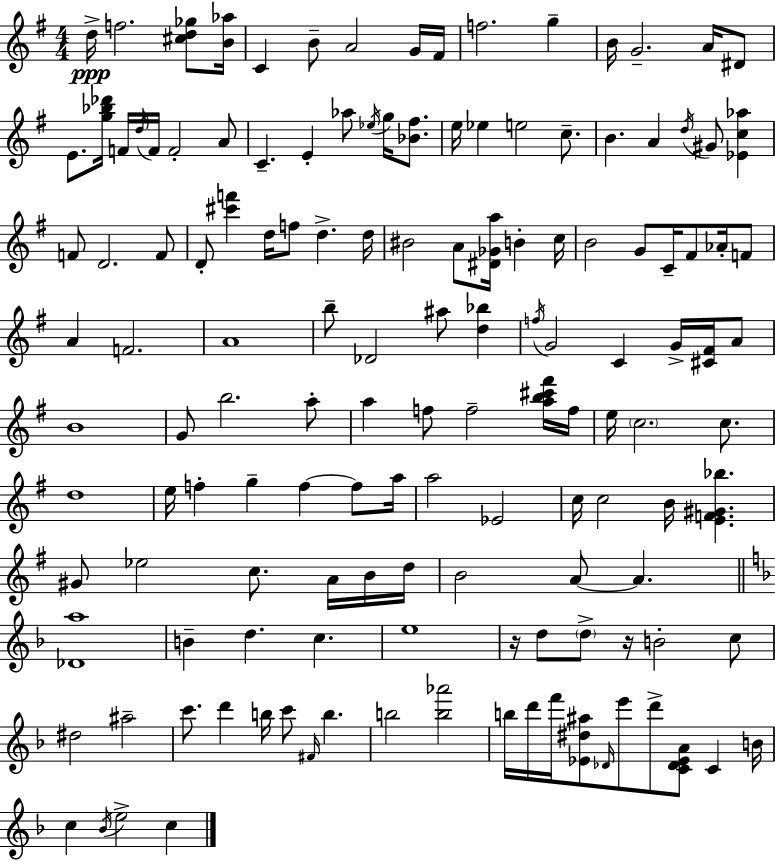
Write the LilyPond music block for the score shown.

{
  \clef treble
  \numericTimeSignature
  \time 4/4
  \key g \major
  d''16->\ppp f''2. <cis'' d'' ges''>8 <b' aes''>16 | c'4 b'8-- a'2 g'16 fis'16 | f''2. g''4-- | b'16 g'2.-- a'16 dis'8 | \break e'8. <g'' bes'' des'''>16 f'16 \acciaccatura { d''16 } f'16 f'2-. a'8 | c'4.-- e'4-. aes''8 \acciaccatura { ees''16 } g''16 <bes' fis''>8. | e''16 ees''4 e''2 c''8.-- | b'4. a'4 \acciaccatura { d''16 } gis'8 <ees' c'' aes''>4 | \break f'8 d'2. f'8 | d'8-. <cis''' f'''>4 d''16 f''8 d''4.-> d''16 | bis'2 a'8 <dis' ges' a''>16 b'4-. c''16 | b'2 g'8 c'16-- fis'8 aes'16-. f'8 | \break a'4 f'2. | a'1 | b''8-- des'2 ais''8 <d'' bes''>4 | \acciaccatura { f''16 } g'2 c'4 g'16-> <cis' fis'>16 a'8 | \break b'1 | g'8 b''2. a''8-. | a''4 f''8 f''2-- <a'' b'' cis''' fis'''>16 f''16 | e''16 \parenthesize c''2. c''8. | \break d''1 | e''16 f''4-. g''4-- f''4~ f''8 a''16 | a''2 ees'2 | c''16 c''2 b'16 <e' f' gis' bes''>4. | \break gis'8 ees''2 c''8. a'16 b'16 d''16 | b'2 a'8~ a'4. | \bar "||" \break \key f \major <des' a''>1 | b'4-- d''4. c''4. | e''1 | r16 d''8 \parenthesize d''8-> r16 b'2-. c''8 | \break dis''2 ais''2-- | c'''8. d'''4 b''16 c'''8 \grace { fis'16 } b''4. | b''2 <b'' aes'''>2 | b''16 d'''16 f'''16 <ees' dis'' ais''>8 \grace { des'16 } e'''8 d'''8-> <c' des' ees' a'>8 c'4 b'16 | \break c''4 \acciaccatura { bes'16 } e''2-> c''4 | \bar "|."
}